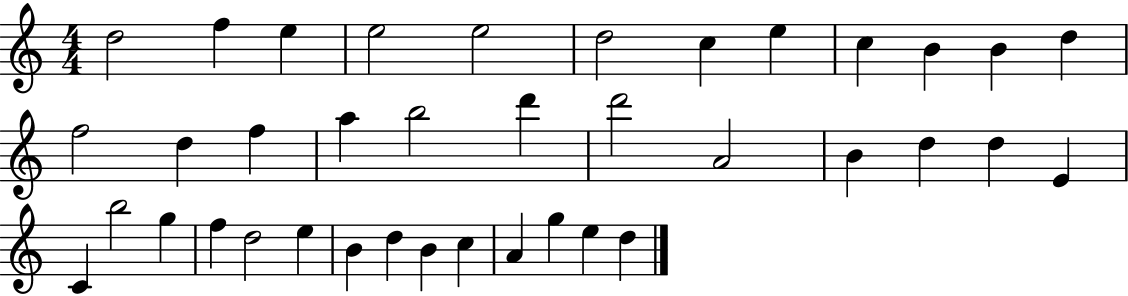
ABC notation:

X:1
T:
M:4/4
L:1/8
K:C
d4 f2 e2 | e4 e4 | d4 c2 e2 | c2 B2 B2 d2 |
f4 d2 f2 | a2 b4 d'2 | d'4 A4 | B2 d2 d2 E2 |
C2 b4 g2 | f2 d4 e2 | B2 d2 B2 c2 | A2 g2 e2 d2 |]